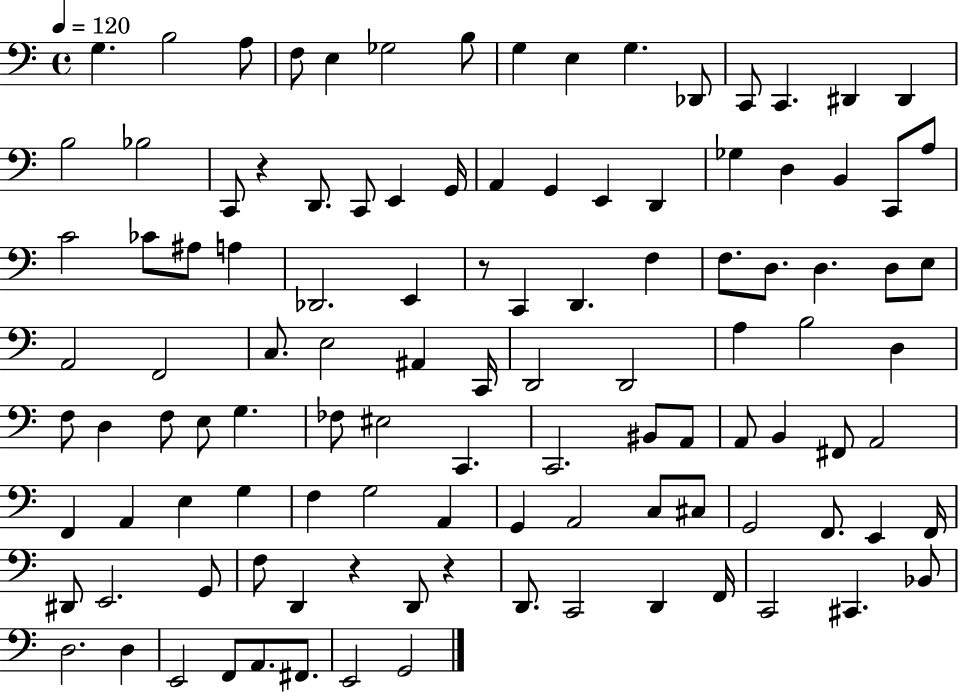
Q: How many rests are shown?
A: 4